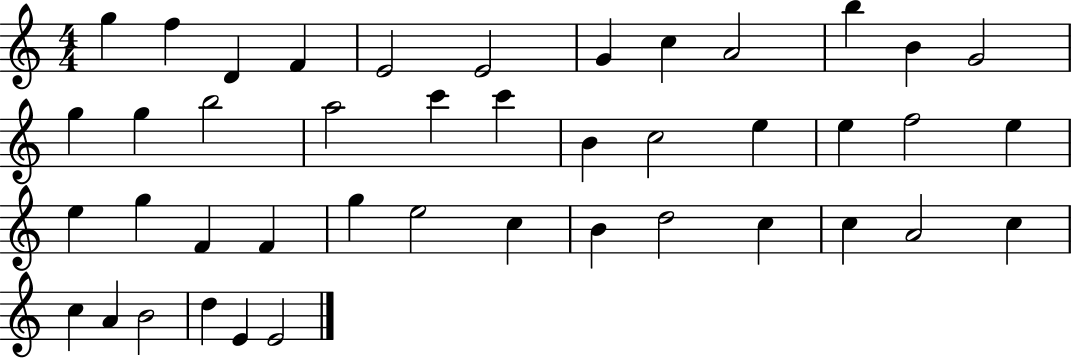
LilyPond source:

{
  \clef treble
  \numericTimeSignature
  \time 4/4
  \key c \major
  g''4 f''4 d'4 f'4 | e'2 e'2 | g'4 c''4 a'2 | b''4 b'4 g'2 | \break g''4 g''4 b''2 | a''2 c'''4 c'''4 | b'4 c''2 e''4 | e''4 f''2 e''4 | \break e''4 g''4 f'4 f'4 | g''4 e''2 c''4 | b'4 d''2 c''4 | c''4 a'2 c''4 | \break c''4 a'4 b'2 | d''4 e'4 e'2 | \bar "|."
}